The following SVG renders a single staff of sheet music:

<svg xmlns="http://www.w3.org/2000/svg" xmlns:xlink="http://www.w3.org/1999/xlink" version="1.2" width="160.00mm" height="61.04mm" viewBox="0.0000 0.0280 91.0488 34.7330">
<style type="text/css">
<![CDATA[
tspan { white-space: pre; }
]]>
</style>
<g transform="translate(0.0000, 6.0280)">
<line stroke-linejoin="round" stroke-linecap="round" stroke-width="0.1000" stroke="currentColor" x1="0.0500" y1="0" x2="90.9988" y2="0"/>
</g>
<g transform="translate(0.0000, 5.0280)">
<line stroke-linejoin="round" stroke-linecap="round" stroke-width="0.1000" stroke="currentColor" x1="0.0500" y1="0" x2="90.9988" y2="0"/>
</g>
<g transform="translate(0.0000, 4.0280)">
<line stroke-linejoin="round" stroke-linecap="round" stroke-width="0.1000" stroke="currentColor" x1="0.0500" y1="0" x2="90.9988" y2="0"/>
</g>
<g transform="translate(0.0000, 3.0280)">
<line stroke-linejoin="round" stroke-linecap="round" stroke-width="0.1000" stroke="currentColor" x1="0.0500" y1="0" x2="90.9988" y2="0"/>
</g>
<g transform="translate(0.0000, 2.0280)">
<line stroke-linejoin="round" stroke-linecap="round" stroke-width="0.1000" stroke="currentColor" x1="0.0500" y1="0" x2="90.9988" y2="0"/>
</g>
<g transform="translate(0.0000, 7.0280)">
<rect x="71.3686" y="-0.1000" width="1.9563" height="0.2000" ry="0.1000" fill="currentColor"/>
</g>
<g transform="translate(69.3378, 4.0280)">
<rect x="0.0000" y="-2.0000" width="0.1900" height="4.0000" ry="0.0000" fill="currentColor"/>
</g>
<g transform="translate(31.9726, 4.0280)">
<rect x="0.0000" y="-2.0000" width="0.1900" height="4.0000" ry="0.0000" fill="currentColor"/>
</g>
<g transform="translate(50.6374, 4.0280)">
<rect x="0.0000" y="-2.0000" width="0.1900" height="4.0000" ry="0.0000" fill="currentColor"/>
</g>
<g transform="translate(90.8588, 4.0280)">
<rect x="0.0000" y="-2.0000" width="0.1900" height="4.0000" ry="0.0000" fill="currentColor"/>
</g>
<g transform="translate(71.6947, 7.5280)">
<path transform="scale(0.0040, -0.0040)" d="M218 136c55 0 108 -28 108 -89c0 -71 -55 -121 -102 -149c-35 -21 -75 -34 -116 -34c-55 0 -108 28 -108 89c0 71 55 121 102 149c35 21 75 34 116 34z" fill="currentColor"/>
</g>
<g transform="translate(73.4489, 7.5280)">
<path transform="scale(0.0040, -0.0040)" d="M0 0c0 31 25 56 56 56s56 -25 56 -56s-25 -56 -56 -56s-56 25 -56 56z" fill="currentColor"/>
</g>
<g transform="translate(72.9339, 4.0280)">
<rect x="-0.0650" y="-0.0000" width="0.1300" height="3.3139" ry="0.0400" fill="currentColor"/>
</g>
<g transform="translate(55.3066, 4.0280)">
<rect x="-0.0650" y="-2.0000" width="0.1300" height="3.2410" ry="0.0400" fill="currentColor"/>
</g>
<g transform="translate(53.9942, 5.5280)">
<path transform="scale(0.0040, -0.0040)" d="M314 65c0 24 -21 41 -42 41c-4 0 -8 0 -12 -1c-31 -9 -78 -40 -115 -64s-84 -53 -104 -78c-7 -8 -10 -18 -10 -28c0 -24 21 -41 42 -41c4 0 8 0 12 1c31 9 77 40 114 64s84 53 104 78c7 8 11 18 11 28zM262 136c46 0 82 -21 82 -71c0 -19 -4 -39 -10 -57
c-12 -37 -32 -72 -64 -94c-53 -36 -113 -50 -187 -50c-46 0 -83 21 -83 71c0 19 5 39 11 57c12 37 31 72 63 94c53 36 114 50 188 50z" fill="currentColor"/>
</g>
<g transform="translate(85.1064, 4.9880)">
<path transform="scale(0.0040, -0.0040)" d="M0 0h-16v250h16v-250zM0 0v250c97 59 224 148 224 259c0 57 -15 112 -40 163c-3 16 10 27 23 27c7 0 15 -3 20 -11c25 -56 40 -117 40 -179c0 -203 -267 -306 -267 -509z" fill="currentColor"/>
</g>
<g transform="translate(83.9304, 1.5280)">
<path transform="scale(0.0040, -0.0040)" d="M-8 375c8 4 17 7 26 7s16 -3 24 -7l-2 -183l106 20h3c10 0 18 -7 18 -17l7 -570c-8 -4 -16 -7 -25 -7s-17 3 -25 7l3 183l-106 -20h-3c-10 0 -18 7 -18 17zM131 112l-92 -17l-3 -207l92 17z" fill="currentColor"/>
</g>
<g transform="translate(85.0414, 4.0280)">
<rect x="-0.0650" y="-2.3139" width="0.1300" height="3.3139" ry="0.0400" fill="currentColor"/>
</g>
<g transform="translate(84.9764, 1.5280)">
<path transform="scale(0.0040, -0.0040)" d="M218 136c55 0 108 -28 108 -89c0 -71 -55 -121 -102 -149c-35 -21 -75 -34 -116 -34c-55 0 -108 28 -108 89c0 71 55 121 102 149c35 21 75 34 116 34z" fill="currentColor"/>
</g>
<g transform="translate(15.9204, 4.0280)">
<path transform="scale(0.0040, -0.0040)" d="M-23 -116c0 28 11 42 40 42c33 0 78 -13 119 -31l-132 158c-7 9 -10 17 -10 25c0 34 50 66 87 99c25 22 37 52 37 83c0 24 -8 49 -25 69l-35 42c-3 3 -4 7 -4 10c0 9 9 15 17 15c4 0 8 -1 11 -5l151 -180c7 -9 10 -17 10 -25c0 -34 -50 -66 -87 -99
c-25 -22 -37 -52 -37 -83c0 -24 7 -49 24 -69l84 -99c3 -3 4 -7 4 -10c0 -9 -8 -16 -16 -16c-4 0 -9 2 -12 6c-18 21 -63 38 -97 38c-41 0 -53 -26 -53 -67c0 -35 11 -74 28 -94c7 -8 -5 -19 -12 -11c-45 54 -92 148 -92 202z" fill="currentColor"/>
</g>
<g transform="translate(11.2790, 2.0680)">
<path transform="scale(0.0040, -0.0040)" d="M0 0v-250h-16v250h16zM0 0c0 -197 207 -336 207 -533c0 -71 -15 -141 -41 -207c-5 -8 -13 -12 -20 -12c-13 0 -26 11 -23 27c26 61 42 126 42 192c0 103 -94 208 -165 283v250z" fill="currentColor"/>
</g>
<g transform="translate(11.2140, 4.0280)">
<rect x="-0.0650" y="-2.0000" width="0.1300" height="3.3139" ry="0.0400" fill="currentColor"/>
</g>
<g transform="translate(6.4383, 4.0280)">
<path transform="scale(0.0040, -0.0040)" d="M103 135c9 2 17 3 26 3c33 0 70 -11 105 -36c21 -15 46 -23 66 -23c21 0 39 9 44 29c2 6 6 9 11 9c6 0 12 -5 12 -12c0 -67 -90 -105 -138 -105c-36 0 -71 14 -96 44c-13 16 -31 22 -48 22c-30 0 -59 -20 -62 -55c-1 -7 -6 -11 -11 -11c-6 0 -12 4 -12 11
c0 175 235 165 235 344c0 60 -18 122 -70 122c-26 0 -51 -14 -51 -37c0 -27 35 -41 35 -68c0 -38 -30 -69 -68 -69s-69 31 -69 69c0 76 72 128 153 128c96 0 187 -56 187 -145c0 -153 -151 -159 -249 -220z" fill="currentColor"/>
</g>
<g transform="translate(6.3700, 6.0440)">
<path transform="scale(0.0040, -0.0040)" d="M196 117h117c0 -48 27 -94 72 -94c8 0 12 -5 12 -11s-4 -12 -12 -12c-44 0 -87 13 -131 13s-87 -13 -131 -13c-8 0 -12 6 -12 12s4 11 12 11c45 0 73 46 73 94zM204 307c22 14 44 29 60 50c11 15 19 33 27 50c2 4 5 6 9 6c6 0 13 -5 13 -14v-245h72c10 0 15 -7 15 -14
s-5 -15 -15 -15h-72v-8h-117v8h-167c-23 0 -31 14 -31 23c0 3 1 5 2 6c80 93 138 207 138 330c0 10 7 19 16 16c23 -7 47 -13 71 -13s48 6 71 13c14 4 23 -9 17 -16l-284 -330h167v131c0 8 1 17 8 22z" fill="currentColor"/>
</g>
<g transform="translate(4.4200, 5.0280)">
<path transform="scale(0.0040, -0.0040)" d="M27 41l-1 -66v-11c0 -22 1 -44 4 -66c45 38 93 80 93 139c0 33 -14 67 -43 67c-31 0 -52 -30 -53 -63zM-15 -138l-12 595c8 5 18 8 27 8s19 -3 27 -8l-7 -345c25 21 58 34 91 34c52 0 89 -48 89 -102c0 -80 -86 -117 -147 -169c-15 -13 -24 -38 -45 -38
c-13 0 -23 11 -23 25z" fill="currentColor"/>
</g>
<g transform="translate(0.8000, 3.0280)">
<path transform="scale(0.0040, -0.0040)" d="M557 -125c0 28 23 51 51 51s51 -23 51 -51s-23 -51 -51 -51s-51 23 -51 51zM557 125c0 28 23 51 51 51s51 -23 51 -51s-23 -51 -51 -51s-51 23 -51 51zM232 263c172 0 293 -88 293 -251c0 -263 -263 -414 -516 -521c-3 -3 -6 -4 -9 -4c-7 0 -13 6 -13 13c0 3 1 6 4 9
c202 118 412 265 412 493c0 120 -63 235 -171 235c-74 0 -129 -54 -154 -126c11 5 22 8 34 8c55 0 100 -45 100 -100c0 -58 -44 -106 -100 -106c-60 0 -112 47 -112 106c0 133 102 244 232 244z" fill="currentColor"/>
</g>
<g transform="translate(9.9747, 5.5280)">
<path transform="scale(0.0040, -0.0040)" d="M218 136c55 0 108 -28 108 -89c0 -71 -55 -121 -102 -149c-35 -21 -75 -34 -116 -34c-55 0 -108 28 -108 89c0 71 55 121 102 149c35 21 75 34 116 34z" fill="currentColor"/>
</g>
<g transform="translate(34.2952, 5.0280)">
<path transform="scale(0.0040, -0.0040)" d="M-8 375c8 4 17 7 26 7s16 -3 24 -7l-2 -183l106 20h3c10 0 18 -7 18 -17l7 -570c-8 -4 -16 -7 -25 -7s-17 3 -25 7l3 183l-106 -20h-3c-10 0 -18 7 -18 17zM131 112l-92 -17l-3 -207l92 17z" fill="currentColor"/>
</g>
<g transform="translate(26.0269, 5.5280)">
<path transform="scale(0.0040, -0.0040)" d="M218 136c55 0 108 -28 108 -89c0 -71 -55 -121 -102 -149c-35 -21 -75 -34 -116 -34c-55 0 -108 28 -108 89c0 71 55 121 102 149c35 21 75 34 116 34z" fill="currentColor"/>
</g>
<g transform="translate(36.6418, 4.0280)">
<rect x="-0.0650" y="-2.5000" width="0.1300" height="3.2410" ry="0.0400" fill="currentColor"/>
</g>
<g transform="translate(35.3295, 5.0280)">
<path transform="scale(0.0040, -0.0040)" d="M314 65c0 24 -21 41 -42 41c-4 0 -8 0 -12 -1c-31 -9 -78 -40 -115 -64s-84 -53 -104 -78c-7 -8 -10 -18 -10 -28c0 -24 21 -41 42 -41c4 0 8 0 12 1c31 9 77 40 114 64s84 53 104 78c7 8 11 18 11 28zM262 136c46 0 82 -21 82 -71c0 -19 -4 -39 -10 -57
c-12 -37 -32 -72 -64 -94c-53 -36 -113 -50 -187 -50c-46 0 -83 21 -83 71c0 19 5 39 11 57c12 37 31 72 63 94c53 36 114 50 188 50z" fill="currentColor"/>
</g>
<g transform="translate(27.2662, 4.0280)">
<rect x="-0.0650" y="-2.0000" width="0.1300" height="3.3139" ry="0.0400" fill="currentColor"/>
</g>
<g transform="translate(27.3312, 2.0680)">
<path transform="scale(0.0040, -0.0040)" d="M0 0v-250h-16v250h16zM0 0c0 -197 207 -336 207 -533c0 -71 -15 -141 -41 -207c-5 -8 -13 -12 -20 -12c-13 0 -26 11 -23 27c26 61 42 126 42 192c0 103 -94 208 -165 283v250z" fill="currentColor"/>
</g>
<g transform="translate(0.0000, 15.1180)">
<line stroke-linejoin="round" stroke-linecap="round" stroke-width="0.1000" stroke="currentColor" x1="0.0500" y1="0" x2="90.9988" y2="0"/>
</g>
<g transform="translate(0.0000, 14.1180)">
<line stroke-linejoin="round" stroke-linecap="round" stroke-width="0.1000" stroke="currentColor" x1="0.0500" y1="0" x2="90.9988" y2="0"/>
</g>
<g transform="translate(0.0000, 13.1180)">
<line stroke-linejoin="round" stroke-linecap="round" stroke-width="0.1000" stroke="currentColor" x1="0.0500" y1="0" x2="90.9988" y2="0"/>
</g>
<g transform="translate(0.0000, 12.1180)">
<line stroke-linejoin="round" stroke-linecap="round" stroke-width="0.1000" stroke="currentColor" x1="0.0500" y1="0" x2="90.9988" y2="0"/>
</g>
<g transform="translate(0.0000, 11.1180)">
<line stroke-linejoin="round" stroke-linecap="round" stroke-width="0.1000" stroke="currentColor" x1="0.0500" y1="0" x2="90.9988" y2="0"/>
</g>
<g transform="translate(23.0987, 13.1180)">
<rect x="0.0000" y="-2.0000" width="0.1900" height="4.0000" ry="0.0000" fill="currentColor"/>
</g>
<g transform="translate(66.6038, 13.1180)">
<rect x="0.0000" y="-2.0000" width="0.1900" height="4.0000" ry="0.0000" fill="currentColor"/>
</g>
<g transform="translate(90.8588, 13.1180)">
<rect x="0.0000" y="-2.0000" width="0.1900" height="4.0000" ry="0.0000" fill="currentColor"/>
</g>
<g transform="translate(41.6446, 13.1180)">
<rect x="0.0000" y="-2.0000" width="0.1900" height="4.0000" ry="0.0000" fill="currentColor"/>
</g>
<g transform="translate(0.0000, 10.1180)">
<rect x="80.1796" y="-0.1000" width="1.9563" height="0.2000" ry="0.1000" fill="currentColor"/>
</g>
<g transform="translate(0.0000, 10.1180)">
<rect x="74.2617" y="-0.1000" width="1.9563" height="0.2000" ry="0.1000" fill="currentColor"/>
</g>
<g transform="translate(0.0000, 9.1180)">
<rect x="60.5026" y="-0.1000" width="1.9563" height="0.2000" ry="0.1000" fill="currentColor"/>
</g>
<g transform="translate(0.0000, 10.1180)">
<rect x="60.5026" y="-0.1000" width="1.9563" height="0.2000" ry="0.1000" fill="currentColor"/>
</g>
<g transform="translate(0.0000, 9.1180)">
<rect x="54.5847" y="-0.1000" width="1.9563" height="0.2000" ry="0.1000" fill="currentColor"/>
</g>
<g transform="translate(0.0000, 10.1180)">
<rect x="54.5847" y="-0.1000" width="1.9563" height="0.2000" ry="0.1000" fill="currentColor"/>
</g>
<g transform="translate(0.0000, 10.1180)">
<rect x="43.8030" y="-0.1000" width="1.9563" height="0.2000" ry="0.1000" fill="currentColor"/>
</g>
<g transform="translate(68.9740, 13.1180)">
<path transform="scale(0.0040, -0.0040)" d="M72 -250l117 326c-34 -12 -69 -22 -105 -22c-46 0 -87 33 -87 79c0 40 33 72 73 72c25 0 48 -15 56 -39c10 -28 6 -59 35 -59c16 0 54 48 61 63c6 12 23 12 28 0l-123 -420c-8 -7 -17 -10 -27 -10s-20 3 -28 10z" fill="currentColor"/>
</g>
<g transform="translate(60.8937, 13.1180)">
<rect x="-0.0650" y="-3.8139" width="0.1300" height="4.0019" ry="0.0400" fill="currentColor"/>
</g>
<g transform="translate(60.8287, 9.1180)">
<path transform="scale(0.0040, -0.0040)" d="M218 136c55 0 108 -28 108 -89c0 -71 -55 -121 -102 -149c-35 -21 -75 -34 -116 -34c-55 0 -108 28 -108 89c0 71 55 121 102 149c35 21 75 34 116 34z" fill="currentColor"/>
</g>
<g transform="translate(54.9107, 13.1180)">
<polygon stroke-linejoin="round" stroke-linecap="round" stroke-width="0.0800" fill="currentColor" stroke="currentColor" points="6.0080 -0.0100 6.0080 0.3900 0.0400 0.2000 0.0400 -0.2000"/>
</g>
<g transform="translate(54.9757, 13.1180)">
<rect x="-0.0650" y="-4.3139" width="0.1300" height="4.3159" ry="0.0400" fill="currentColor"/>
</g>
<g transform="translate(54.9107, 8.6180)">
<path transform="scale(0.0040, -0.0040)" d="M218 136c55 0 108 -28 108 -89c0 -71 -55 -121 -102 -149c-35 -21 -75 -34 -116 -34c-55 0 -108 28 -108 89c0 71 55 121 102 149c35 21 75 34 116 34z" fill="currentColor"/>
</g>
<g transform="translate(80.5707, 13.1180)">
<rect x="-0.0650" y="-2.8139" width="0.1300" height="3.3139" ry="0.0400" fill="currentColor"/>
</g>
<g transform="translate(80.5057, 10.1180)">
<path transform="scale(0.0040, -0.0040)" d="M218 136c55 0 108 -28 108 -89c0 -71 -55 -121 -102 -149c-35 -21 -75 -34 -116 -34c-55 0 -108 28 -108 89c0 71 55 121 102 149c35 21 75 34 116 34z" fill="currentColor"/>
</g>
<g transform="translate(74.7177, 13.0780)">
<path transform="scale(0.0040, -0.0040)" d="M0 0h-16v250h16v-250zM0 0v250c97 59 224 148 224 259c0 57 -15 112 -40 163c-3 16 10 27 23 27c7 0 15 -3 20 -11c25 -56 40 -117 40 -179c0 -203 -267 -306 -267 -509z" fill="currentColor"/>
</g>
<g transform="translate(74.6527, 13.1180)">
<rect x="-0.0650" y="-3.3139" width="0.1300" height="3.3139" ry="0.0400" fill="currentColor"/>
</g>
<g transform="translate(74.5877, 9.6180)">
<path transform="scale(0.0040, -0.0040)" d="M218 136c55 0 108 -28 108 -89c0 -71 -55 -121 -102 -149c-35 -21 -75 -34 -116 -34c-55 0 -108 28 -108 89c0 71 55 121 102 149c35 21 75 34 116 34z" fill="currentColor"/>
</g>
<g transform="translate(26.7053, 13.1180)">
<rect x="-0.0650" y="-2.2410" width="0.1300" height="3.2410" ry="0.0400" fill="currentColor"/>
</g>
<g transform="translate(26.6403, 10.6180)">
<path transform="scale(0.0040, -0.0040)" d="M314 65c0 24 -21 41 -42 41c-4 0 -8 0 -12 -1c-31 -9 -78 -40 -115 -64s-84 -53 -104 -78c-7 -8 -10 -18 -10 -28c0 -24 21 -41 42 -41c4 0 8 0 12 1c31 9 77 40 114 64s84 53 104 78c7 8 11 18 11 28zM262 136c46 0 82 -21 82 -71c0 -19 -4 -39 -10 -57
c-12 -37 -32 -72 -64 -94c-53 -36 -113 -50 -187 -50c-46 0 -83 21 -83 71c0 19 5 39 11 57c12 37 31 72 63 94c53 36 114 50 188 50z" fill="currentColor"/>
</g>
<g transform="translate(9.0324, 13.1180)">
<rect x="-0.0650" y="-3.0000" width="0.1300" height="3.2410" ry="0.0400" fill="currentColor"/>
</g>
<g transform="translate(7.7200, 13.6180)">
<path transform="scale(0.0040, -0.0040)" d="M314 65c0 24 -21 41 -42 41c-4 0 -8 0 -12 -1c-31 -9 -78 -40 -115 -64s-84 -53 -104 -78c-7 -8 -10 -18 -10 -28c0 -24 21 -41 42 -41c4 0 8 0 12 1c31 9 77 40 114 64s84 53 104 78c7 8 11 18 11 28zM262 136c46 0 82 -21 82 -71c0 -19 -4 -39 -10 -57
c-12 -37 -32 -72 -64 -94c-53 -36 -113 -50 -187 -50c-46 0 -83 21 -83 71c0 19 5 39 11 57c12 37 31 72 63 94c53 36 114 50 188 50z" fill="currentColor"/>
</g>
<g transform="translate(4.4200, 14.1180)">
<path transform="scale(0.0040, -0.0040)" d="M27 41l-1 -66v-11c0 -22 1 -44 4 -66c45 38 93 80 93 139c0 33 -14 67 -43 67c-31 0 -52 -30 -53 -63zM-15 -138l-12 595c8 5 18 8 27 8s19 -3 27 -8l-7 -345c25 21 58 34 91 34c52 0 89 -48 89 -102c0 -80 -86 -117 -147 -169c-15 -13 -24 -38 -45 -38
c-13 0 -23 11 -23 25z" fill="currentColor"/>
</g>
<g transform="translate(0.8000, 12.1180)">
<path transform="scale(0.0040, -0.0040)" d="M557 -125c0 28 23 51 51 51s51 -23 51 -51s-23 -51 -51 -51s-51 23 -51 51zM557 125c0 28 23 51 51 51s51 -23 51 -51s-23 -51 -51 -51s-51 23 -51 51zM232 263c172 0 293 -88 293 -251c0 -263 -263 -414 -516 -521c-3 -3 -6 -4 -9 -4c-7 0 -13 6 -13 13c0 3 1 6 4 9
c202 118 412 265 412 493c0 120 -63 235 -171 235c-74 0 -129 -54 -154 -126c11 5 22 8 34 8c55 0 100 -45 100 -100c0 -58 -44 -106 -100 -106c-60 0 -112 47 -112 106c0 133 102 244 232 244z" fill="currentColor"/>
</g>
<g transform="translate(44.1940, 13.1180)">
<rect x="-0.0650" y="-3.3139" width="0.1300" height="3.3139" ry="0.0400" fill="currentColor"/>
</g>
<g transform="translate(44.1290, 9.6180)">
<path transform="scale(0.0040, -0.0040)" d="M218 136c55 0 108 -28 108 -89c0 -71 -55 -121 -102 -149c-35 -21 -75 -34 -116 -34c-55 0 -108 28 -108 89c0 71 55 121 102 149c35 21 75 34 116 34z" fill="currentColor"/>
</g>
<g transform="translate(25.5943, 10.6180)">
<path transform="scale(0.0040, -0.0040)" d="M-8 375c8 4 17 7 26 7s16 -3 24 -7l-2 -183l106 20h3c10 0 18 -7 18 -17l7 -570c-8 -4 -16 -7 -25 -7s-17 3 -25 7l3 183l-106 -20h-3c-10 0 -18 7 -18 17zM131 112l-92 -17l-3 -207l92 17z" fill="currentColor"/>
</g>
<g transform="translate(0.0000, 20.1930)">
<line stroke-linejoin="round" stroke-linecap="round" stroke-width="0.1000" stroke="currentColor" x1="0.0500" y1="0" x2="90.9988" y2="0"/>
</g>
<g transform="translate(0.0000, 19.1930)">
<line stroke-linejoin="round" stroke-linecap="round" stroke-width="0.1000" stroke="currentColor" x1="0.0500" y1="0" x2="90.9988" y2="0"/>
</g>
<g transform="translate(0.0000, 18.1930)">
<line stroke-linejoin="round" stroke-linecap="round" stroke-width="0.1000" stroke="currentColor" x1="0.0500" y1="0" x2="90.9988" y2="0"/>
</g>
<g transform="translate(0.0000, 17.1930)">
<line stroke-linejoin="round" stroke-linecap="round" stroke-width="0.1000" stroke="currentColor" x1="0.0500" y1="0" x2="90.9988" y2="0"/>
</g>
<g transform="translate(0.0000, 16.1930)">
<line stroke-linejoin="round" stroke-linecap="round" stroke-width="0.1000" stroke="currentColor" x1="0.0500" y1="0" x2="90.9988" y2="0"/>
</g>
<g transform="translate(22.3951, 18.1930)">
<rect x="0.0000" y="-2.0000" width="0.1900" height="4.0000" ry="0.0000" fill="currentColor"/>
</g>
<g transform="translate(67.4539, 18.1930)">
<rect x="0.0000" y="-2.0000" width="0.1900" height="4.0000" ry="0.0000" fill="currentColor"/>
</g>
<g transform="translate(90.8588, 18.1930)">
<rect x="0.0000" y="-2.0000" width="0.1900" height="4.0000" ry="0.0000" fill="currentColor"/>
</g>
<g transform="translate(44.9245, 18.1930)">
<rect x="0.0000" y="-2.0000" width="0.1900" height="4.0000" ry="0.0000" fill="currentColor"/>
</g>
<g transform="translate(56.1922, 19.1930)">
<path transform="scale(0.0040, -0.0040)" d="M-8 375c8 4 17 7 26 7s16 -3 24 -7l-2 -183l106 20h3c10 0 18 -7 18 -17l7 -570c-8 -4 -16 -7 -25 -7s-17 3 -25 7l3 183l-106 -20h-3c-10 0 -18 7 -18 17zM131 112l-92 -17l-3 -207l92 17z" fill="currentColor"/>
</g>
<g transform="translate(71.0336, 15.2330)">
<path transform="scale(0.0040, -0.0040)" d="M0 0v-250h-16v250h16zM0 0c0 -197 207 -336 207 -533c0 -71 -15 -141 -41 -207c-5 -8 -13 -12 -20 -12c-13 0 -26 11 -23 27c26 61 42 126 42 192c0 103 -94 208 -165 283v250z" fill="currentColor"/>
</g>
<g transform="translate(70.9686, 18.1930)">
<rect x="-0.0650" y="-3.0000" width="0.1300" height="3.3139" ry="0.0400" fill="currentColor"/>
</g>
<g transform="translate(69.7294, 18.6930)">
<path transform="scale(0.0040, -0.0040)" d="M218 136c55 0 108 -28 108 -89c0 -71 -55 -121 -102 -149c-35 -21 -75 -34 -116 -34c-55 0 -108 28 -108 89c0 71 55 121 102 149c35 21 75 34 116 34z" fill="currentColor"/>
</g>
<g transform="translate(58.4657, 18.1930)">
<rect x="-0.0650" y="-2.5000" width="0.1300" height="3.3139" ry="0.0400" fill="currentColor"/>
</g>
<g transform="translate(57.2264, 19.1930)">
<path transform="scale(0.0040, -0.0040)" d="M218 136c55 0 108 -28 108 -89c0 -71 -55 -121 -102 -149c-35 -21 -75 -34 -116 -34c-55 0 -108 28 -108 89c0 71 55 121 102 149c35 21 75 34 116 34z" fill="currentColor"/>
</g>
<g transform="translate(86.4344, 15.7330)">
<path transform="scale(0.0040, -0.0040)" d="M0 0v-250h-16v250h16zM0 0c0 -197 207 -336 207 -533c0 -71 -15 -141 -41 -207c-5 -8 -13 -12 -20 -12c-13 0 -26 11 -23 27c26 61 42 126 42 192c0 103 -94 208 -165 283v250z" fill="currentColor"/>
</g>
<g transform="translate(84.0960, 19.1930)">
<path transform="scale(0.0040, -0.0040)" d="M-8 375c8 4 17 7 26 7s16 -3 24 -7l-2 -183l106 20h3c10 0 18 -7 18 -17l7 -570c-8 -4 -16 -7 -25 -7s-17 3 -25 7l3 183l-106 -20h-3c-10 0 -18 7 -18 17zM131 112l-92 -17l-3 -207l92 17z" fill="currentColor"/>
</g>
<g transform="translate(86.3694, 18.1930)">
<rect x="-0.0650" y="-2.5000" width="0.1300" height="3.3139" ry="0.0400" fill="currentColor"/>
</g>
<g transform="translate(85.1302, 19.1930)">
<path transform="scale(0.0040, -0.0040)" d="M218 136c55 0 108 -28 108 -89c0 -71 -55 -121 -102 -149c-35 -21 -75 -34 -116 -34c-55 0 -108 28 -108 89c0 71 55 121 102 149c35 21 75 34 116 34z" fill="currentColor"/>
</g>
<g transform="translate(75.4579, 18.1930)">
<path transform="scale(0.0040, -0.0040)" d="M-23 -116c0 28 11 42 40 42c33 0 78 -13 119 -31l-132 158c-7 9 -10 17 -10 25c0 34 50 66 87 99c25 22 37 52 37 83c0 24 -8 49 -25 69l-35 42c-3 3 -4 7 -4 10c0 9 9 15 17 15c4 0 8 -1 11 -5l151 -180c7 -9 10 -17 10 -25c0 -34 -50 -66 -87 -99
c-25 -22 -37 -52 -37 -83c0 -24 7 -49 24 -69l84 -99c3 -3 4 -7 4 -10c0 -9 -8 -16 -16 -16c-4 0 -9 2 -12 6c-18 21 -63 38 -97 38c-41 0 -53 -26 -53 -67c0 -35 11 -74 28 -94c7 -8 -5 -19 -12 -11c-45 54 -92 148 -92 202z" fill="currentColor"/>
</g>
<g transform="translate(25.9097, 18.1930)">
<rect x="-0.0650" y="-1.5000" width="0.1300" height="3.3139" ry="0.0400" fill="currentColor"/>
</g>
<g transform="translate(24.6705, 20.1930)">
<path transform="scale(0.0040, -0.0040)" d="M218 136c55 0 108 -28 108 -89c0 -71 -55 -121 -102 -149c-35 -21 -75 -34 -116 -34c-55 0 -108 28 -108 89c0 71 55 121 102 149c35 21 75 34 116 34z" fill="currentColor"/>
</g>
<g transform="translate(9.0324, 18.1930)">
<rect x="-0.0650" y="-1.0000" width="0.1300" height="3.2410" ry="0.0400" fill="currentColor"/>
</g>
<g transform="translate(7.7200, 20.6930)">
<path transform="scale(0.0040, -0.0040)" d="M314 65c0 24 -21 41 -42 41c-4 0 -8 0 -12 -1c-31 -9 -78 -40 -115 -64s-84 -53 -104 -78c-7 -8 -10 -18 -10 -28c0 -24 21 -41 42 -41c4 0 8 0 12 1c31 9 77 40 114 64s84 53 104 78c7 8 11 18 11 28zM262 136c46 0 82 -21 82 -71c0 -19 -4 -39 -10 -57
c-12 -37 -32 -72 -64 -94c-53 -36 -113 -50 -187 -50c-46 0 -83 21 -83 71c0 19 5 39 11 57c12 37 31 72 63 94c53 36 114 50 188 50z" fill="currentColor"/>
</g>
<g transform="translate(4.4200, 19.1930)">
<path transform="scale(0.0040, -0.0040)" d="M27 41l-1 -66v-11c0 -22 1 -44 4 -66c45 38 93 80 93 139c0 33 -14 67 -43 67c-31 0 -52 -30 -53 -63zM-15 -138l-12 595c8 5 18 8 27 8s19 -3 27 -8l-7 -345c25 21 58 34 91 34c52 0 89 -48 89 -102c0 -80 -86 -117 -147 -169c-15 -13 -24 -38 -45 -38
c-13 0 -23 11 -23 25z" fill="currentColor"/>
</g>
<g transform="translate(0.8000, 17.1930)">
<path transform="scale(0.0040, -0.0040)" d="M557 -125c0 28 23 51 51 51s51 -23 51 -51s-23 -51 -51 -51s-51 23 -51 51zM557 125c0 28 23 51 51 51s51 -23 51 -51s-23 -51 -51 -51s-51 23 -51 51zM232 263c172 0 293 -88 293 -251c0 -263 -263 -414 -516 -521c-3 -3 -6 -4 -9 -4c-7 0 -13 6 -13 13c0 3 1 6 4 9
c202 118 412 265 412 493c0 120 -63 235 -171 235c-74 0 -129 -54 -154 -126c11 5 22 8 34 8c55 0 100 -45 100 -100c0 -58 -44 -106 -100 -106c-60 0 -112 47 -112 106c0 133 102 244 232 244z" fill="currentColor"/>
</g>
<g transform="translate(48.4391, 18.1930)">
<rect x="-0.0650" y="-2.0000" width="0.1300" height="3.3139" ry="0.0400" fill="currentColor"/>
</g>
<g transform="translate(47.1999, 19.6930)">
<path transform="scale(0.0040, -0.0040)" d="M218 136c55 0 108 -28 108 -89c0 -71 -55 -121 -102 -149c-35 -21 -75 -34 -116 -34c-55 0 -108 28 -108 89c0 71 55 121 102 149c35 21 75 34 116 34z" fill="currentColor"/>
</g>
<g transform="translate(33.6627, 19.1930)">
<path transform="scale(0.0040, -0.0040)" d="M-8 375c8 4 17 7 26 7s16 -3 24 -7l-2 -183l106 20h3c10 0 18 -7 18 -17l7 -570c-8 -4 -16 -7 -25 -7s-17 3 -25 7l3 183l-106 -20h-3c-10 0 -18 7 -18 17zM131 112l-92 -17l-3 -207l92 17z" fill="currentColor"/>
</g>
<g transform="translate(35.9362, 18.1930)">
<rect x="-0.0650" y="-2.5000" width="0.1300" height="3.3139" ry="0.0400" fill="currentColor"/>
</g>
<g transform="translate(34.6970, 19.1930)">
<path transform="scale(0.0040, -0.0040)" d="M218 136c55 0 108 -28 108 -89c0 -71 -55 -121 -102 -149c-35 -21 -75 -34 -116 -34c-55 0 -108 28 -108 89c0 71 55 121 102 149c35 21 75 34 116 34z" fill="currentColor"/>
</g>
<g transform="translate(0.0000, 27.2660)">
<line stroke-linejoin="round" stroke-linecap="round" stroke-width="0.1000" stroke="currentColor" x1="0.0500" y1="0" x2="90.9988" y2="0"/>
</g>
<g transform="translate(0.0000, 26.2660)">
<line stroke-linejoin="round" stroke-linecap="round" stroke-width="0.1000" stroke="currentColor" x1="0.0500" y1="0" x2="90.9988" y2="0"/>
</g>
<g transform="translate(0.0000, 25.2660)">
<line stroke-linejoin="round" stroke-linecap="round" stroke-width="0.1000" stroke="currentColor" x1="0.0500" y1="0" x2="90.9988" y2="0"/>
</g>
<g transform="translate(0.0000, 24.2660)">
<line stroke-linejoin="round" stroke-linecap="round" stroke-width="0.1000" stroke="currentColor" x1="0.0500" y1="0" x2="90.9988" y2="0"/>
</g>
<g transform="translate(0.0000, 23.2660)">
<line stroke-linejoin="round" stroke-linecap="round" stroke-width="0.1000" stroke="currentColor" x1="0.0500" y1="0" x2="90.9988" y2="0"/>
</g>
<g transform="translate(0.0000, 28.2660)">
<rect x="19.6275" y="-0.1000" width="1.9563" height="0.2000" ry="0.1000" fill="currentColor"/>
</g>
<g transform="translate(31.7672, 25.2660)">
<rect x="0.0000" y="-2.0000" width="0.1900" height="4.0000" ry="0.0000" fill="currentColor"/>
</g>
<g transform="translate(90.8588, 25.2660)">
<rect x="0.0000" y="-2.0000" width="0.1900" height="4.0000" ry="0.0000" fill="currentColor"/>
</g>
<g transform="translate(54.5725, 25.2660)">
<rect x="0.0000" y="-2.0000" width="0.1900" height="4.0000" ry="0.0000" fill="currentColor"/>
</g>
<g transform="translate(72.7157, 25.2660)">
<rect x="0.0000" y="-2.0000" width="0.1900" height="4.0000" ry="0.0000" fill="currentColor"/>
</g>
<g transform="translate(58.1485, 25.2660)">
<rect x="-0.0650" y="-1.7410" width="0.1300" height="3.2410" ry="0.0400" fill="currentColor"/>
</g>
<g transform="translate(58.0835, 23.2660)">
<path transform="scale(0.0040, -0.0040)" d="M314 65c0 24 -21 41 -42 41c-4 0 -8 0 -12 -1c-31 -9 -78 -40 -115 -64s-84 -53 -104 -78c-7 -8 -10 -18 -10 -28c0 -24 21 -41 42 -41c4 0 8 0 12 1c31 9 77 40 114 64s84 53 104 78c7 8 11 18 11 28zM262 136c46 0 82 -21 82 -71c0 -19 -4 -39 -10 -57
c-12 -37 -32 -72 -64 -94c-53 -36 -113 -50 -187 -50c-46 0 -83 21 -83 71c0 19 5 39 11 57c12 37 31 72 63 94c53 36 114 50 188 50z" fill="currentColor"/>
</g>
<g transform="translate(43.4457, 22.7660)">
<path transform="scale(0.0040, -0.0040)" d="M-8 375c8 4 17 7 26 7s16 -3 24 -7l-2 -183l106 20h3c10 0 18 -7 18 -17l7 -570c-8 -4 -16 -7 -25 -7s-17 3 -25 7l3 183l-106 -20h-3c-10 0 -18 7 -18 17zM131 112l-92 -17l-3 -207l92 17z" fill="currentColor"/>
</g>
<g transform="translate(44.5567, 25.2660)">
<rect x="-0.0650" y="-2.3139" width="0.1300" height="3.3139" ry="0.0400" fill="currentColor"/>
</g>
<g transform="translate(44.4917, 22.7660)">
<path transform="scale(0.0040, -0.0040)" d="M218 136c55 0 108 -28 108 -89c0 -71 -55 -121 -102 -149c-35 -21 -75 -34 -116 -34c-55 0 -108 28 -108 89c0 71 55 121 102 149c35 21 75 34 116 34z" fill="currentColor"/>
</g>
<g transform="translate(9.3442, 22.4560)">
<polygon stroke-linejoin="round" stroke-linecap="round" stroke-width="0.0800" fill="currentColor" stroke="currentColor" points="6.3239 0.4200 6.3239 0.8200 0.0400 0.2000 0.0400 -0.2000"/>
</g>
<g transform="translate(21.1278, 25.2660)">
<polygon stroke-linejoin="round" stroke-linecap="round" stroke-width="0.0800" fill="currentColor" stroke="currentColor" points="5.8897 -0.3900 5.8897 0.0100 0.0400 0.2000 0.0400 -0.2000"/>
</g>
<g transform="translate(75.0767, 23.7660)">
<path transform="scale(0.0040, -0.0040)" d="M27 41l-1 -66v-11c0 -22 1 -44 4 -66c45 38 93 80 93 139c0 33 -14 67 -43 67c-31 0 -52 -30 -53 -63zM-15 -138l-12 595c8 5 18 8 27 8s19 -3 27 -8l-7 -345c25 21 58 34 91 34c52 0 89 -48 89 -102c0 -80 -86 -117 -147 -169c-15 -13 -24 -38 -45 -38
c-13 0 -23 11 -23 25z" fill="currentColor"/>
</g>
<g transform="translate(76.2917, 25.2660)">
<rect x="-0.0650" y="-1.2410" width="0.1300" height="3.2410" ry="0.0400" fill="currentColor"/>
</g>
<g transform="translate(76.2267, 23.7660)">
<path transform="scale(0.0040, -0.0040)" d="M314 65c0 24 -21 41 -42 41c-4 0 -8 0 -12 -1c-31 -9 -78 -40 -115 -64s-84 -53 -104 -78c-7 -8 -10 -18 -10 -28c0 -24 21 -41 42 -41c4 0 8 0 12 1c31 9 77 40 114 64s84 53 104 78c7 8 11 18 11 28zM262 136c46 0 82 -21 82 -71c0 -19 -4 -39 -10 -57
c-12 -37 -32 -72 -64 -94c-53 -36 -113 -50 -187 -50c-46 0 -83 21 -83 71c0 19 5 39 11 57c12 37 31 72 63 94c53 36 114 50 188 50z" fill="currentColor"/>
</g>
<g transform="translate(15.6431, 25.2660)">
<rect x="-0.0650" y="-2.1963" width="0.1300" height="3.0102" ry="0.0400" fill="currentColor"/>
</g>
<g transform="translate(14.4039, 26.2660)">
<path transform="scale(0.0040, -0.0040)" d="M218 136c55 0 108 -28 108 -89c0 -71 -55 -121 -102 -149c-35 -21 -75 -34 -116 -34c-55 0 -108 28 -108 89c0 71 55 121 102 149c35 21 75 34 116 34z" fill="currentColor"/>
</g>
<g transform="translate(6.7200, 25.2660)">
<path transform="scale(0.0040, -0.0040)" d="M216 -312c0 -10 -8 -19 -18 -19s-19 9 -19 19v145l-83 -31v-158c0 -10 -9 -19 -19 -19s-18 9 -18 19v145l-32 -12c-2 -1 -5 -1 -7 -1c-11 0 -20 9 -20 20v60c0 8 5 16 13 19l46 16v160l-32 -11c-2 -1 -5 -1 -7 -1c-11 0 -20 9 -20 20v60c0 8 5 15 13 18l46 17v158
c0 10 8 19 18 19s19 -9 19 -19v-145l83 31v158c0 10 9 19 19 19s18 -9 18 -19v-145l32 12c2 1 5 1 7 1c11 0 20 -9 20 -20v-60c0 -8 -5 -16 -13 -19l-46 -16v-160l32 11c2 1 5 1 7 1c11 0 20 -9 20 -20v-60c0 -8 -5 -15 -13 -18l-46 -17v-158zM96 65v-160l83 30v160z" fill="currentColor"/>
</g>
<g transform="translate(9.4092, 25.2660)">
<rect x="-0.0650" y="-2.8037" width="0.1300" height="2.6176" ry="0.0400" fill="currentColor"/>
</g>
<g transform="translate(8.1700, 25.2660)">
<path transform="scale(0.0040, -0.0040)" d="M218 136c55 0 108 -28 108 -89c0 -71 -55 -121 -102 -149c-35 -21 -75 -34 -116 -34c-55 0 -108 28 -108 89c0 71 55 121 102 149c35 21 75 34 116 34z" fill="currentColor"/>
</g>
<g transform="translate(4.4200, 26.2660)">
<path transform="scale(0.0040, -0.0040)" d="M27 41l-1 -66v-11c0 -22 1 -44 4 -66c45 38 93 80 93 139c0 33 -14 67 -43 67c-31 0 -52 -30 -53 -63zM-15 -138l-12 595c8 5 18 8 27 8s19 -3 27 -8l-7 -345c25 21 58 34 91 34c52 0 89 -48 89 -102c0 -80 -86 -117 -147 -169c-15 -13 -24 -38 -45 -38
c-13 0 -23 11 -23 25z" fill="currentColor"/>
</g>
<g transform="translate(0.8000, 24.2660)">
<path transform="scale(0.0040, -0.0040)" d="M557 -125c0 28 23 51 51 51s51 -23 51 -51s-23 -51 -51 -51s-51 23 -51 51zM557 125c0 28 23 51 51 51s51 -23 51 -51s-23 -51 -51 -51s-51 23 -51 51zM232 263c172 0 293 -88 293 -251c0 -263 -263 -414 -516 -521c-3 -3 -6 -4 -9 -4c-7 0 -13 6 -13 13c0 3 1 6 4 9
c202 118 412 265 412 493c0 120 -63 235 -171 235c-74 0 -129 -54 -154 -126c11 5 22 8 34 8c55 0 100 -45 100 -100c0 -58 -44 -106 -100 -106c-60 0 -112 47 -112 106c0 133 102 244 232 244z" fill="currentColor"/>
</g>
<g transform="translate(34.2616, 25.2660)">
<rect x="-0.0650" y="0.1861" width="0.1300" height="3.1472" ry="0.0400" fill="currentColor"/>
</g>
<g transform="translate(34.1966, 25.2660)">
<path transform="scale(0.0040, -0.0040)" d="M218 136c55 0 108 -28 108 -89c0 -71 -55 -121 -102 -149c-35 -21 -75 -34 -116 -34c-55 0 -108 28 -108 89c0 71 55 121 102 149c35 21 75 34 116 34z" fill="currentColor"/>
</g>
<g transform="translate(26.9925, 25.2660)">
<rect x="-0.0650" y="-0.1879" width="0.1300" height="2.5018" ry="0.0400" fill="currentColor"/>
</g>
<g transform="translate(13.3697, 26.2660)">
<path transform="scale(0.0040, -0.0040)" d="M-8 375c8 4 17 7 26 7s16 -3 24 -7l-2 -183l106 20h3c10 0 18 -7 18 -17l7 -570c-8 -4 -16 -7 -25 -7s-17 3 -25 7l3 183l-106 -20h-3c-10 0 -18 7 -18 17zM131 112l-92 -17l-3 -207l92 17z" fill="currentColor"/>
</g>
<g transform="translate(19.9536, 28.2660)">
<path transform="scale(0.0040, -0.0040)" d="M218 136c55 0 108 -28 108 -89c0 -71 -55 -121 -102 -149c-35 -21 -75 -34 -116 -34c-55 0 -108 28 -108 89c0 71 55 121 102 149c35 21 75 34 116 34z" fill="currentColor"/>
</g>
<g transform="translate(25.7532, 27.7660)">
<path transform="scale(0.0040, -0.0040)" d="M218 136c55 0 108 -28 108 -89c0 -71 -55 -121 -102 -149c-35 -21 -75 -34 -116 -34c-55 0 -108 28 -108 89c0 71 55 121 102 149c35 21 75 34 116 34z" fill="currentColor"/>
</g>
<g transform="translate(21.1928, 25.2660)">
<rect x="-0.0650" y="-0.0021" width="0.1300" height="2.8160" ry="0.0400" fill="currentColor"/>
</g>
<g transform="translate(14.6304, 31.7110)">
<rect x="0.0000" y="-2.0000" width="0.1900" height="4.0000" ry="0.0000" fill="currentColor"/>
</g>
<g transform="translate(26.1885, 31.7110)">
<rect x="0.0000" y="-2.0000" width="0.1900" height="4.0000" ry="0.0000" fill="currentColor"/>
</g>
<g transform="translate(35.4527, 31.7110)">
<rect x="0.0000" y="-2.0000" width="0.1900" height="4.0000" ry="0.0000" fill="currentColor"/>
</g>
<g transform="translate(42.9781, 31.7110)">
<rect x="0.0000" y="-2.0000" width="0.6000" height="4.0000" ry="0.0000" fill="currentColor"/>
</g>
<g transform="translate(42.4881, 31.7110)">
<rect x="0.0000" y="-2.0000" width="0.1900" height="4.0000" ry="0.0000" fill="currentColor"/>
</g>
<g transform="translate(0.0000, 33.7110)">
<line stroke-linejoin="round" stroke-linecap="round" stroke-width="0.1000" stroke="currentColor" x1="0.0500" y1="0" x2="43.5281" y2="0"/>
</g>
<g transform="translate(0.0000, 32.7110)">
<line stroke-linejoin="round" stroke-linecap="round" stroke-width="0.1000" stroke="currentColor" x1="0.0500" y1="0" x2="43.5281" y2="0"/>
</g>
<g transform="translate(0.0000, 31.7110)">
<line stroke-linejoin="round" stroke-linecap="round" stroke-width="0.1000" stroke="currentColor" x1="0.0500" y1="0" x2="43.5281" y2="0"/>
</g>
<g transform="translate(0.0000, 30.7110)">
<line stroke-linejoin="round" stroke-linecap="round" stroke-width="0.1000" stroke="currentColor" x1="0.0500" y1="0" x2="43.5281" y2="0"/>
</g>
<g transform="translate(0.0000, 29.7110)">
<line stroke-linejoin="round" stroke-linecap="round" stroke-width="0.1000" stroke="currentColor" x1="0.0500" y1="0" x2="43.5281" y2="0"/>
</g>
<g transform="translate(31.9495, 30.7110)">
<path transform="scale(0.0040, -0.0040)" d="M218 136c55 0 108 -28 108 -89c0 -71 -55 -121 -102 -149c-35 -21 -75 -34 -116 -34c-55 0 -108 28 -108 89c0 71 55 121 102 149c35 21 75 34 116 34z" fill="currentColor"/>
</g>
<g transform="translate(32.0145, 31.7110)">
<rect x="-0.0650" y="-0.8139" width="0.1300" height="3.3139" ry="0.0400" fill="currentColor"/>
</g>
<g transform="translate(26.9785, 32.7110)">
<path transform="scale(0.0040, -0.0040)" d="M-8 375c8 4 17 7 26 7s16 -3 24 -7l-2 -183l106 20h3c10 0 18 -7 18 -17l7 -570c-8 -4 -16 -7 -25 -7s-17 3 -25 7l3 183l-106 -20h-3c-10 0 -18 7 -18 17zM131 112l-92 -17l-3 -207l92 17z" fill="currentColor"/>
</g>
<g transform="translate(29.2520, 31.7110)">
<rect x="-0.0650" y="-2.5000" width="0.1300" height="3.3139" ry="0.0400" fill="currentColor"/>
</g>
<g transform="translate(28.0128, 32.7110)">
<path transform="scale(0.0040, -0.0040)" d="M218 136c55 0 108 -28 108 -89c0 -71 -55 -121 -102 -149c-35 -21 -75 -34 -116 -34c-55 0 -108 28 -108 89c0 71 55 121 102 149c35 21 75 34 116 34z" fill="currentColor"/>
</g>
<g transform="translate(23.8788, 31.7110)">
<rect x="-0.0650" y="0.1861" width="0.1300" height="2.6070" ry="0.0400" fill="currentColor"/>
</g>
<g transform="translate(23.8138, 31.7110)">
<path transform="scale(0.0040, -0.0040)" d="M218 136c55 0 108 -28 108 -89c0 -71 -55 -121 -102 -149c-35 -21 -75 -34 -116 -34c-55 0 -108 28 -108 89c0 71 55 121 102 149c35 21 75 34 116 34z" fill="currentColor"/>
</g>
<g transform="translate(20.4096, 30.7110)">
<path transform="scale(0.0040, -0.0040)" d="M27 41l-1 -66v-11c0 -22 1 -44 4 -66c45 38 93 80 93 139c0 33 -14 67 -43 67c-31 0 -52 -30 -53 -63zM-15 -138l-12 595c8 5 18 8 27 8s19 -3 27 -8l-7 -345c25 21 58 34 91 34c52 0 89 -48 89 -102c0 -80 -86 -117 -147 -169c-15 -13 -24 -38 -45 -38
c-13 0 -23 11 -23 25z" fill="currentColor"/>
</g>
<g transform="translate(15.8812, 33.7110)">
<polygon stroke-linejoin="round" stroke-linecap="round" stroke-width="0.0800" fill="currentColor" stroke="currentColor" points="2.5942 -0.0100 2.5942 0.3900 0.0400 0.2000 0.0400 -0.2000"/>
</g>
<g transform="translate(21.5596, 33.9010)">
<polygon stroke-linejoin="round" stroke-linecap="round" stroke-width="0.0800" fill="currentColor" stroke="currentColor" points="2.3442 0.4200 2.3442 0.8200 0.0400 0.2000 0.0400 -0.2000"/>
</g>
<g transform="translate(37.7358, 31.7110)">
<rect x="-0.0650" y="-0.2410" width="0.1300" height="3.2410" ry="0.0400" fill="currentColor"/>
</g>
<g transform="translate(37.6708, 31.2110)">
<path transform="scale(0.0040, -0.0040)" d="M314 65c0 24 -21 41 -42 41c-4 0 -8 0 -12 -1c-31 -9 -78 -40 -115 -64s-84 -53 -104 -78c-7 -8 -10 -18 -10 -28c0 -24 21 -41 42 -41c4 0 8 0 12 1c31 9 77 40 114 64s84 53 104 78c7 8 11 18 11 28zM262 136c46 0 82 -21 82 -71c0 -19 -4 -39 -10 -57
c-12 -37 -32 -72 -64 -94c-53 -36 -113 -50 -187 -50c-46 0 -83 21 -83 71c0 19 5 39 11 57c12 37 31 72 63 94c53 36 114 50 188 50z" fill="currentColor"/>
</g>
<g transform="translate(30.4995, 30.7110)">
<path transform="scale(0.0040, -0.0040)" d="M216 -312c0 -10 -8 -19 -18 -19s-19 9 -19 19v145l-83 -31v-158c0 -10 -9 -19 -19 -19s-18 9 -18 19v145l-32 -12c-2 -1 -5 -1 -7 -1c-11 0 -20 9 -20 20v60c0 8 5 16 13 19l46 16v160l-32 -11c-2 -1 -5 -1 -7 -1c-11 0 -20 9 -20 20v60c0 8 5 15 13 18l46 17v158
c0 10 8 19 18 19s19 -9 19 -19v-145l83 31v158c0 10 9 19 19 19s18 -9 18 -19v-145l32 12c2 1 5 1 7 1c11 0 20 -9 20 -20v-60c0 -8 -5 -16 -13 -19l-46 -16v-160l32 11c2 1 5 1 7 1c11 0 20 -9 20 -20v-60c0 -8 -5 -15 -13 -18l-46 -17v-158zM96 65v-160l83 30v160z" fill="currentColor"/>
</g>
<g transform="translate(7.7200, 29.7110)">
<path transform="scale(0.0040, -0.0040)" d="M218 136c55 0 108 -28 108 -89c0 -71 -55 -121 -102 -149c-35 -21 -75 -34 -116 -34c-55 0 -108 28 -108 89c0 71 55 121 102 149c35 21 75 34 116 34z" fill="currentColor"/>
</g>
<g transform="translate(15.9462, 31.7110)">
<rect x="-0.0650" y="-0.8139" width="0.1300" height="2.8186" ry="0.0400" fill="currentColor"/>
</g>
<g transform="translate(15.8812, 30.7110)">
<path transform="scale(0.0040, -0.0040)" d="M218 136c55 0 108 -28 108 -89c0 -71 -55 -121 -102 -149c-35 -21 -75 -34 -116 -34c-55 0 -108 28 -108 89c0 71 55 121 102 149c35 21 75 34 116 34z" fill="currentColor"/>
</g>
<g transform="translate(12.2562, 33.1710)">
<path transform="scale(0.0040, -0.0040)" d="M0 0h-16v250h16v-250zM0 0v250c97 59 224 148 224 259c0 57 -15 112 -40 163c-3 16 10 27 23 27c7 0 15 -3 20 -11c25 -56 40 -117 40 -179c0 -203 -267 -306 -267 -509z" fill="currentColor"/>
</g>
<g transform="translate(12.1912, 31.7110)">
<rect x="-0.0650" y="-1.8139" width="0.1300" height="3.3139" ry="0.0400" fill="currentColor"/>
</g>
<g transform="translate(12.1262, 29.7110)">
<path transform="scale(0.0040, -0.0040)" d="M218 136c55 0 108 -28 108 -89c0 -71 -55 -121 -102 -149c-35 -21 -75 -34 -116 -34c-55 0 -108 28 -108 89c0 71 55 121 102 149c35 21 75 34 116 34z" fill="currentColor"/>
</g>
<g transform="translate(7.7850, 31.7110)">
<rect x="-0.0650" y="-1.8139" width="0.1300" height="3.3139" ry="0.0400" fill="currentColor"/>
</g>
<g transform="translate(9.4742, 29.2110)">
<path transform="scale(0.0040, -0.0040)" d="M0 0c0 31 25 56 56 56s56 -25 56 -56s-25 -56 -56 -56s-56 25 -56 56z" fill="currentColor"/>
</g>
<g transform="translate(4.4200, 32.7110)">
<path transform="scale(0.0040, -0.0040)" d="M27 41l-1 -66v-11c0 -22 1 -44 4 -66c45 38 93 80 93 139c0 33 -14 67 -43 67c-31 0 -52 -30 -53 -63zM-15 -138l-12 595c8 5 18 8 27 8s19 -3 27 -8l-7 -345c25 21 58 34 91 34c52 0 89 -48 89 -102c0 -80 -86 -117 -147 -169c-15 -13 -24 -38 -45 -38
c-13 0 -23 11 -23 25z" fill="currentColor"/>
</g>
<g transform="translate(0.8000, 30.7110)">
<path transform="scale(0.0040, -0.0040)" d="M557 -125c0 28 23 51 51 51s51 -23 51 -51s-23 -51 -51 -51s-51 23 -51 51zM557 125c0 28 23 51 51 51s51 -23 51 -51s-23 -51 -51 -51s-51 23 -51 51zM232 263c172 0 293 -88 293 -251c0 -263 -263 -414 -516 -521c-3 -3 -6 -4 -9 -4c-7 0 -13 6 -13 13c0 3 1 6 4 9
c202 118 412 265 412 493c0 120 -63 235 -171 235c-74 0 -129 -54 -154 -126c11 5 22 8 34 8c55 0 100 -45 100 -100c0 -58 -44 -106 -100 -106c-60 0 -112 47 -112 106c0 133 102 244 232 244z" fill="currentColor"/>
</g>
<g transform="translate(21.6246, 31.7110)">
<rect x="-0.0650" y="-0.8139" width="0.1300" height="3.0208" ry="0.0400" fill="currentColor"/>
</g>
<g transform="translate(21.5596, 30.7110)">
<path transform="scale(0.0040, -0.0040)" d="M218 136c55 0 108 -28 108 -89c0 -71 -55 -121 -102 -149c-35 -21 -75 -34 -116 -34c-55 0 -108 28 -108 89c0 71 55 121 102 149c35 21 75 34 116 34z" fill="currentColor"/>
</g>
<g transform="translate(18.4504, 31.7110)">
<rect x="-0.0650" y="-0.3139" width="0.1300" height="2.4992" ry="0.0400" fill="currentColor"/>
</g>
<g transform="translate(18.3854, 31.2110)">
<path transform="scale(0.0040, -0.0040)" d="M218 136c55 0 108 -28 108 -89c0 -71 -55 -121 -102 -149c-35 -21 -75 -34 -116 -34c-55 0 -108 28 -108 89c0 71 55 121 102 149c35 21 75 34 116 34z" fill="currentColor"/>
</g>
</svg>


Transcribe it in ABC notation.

X:1
T:
M:2/4
L:1/8
K:F clef=bass
A,, z2 A,, | =B,,4 | A,,4 | D,,3 =B, |
C,4 | =B,4 | D2 F E | z D C2 |
F,,4 | G,,2 =B,,2 | A,,2 =B,,2 | C, z2 =B,, |
^D, =B,, E,, F,, | D,2 =B,2 | A,4 | _G,4 |
A,3 A, | F, E, _F, D, | =B,,2 ^F,2 | E,4 |]